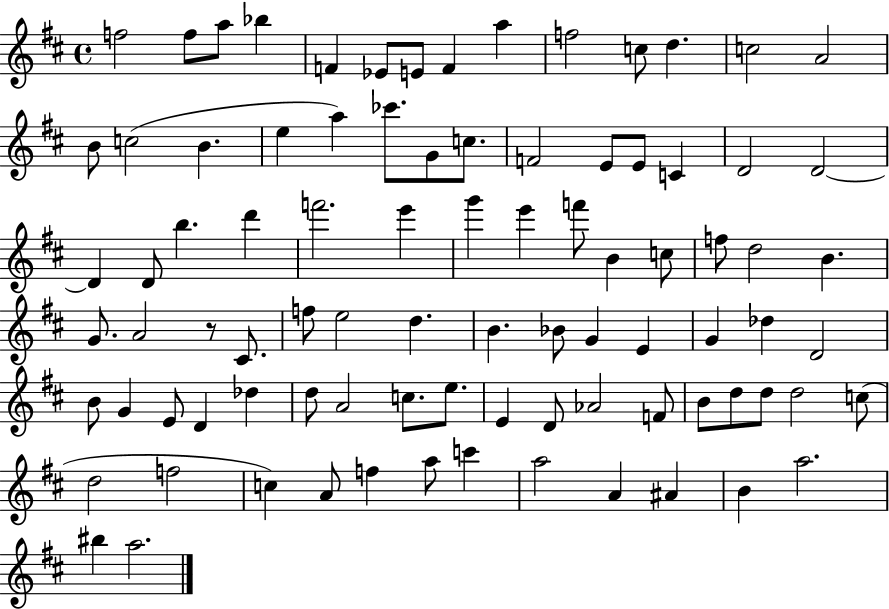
X:1
T:
M:C
L:1/8
K:D
=f4 =f a _b2 | =F2 _E =E =F2 a2 | =f4 =c d3 | =c4 A4 |
B (=c4 B3 | e2 a2) _c'3/2 G =c3/2 | =F4 E E =C2 | D4 D4- |
D2 D b3 d'2 | =f'6 e'2 | g'2 e'2 =f' B2 =c | =f d4 B3 |
G3/2 A4 z C3/2 | =f e4 d3 | B3 _B G2 E2 | G2 _d2 =D4 |
B G2 E D2 _d2 | d A4 =c3/2 e3/2 | E2 D _A4 =F | B d d d4 (=c |
d4 =f4 | =c2) A =f2 a =c'2 | a4 A2 ^A2 | B2 a6 |
^b2 a6 |]